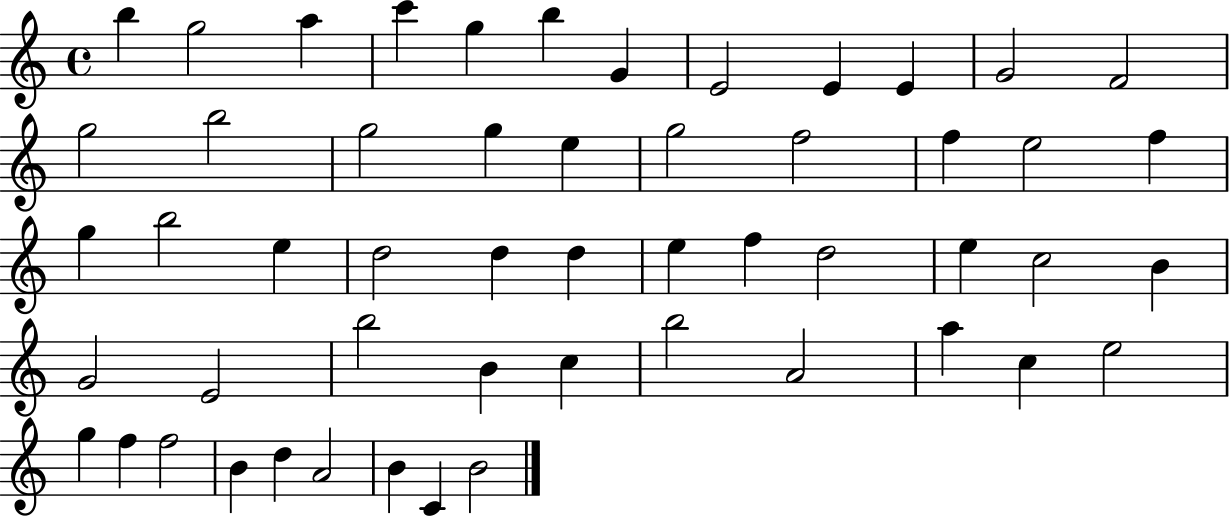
{
  \clef treble
  \time 4/4
  \defaultTimeSignature
  \key c \major
  b''4 g''2 a''4 | c'''4 g''4 b''4 g'4 | e'2 e'4 e'4 | g'2 f'2 | \break g''2 b''2 | g''2 g''4 e''4 | g''2 f''2 | f''4 e''2 f''4 | \break g''4 b''2 e''4 | d''2 d''4 d''4 | e''4 f''4 d''2 | e''4 c''2 b'4 | \break g'2 e'2 | b''2 b'4 c''4 | b''2 a'2 | a''4 c''4 e''2 | \break g''4 f''4 f''2 | b'4 d''4 a'2 | b'4 c'4 b'2 | \bar "|."
}